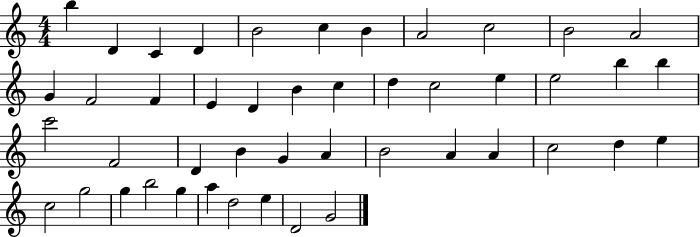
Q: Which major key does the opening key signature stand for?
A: C major